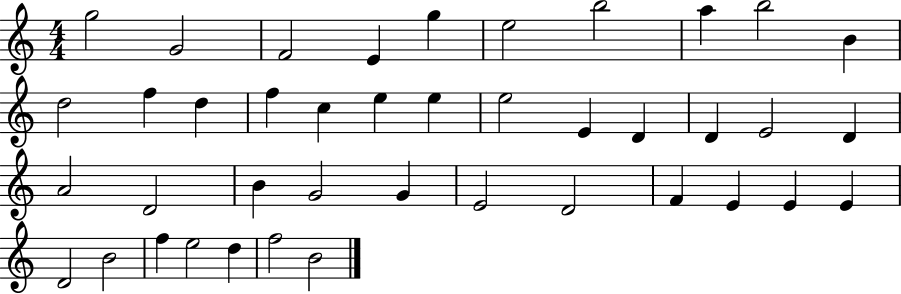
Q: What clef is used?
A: treble